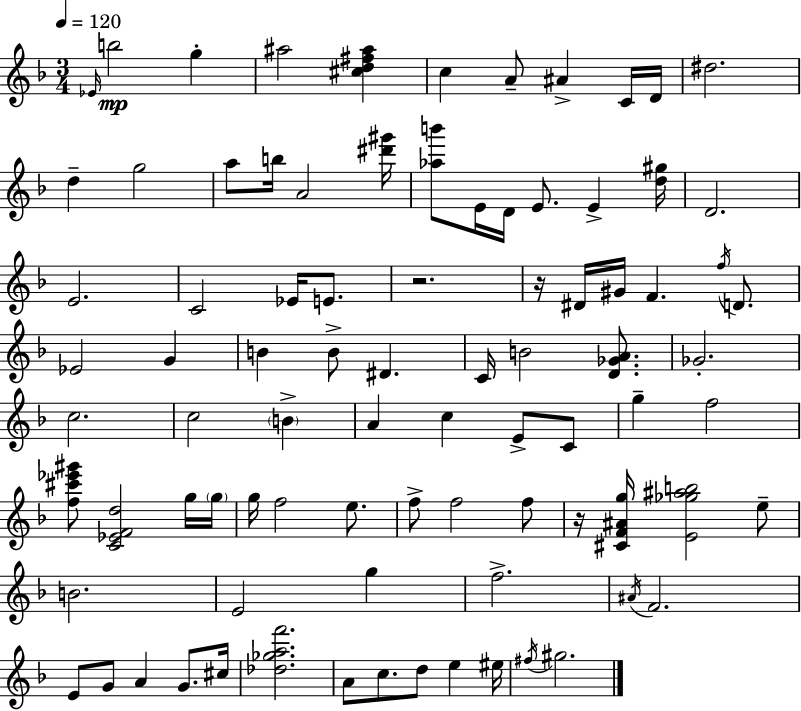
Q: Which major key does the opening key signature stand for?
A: F major